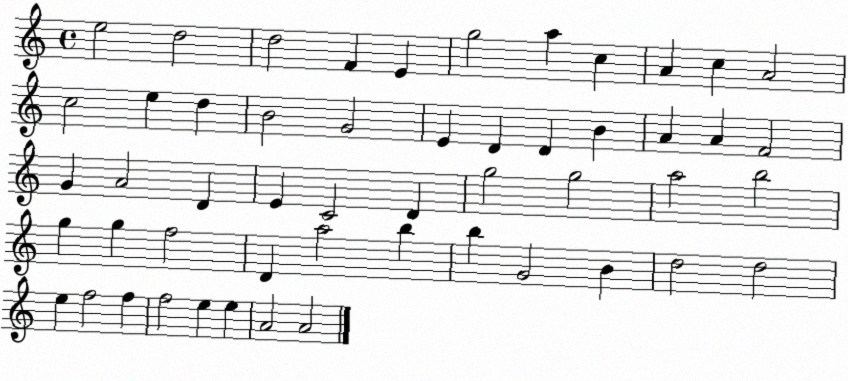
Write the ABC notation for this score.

X:1
T:
M:C
L:1/8
K:C
e4 d4 | d4 F2 E2 | g4 a2 c2 | A2 c2 A4 |
c4 e2 d2 | B4 G4 | E2 D2 D2 B2 | A2 A2 F4 |
G2 A4 D2 | E2 C4 D2 | g4 g4 | a4 b4 |
g2 g2 f4 | D2 a4 b2 | b2 G4 B2 | d4 d4 |
e2 f4 f2 | f4 e2 e2 | A4 A4 |]